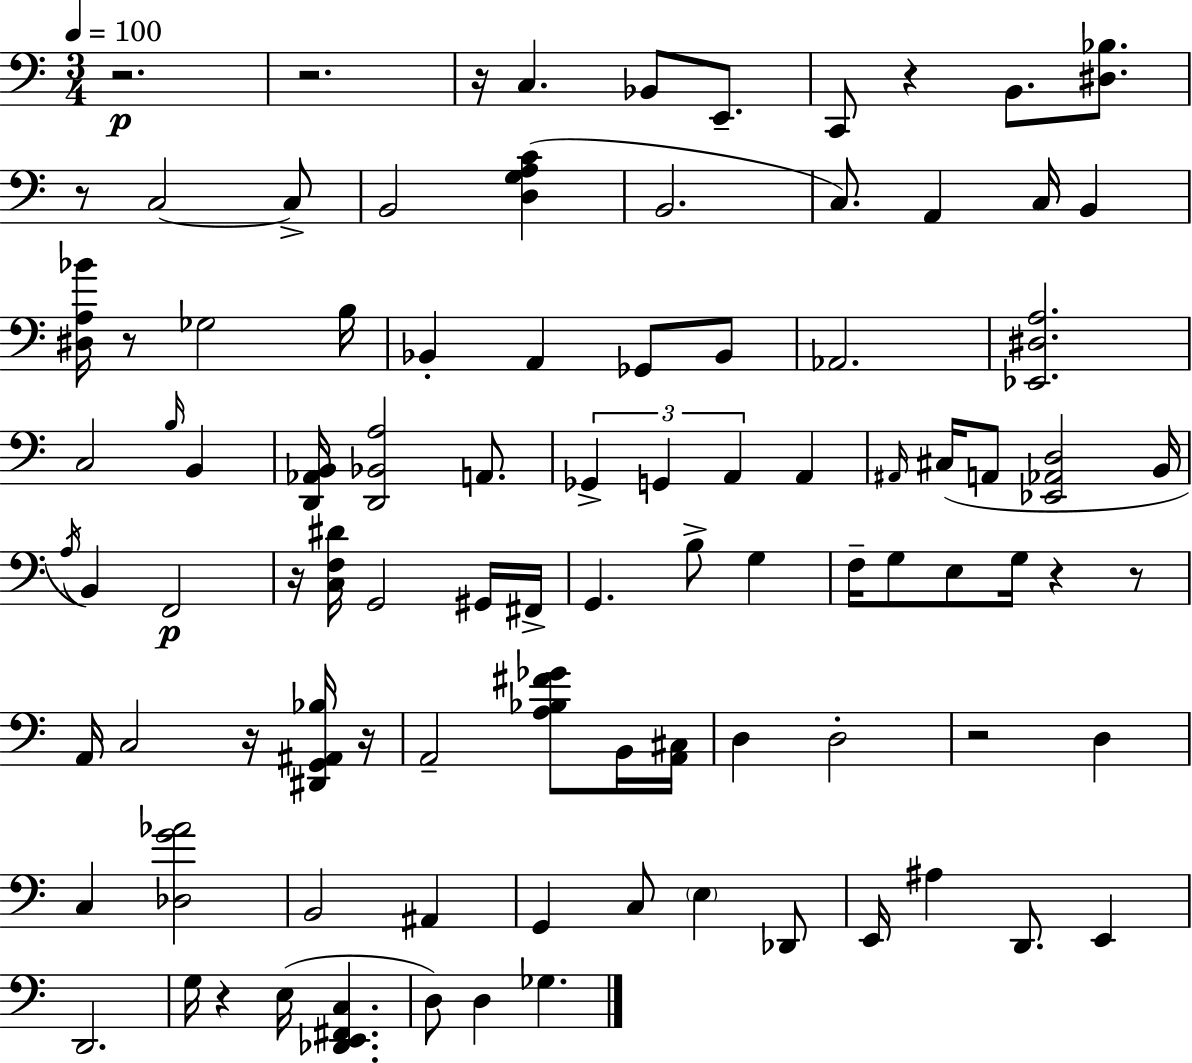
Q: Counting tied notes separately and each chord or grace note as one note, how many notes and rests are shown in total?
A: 95